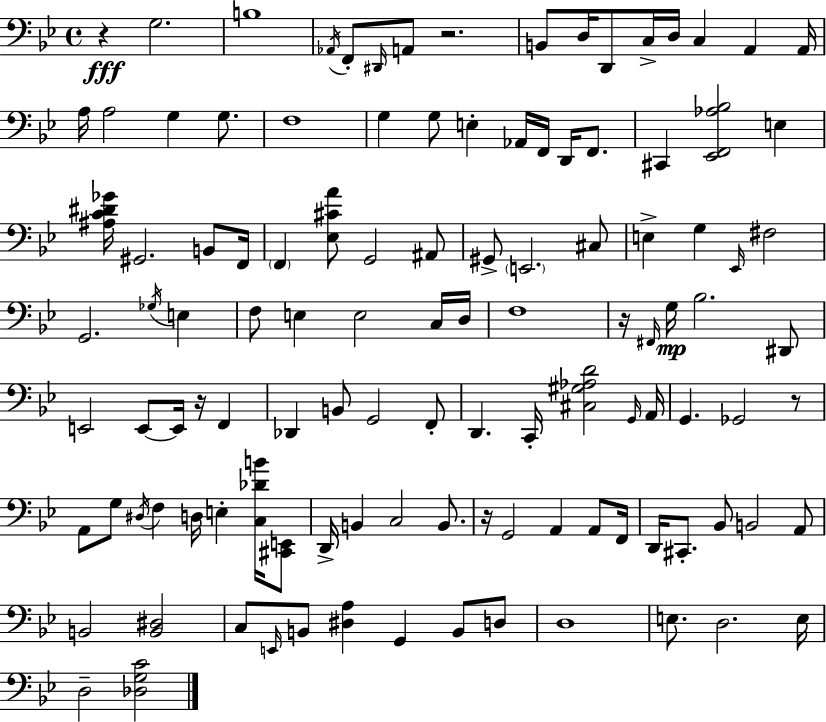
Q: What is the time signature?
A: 4/4